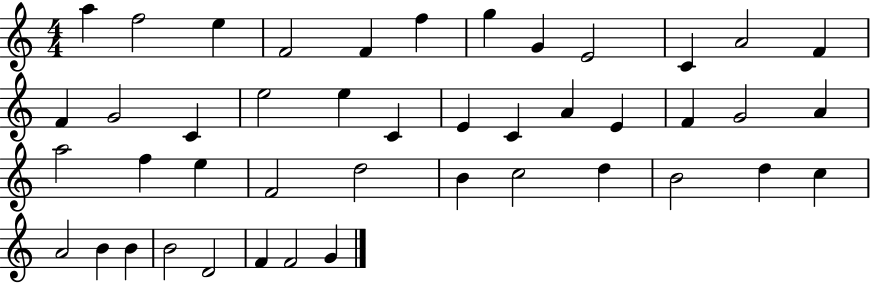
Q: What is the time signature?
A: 4/4